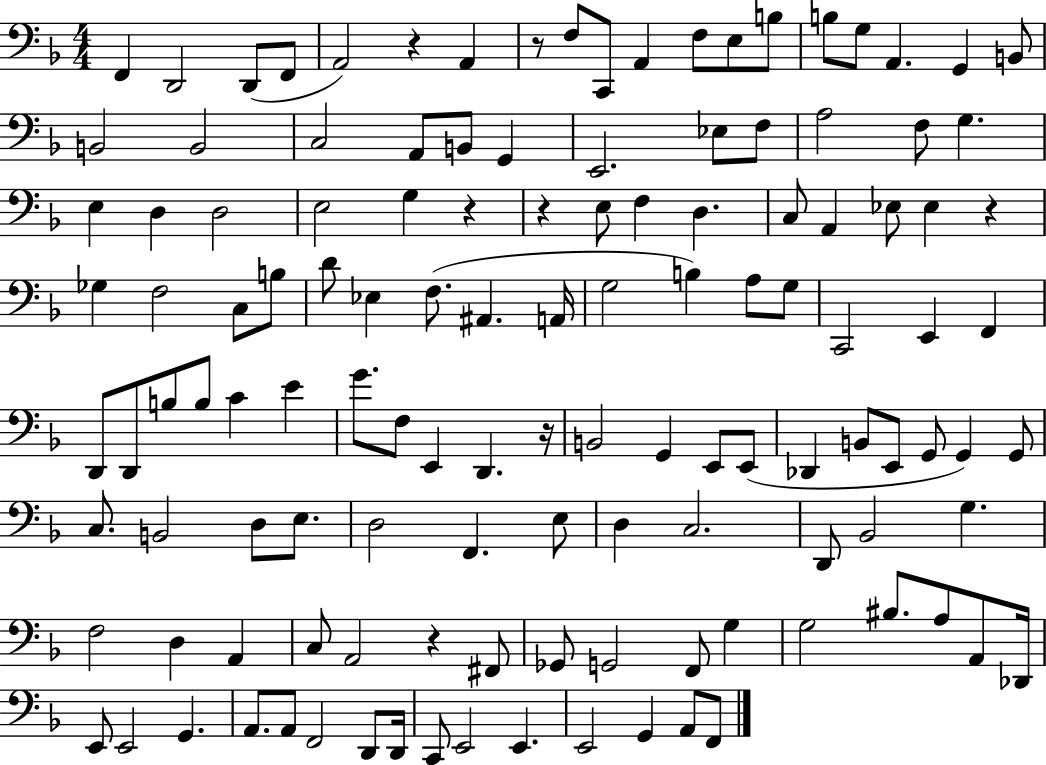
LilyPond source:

{
  \clef bass
  \numericTimeSignature
  \time 4/4
  \key f \major
  f,4 d,2 d,8( f,8 | a,2) r4 a,4 | r8 f8 c,8 a,4 f8 e8 b8 | b8 g8 a,4. g,4 b,8 | \break b,2 b,2 | c2 a,8 b,8 g,4 | e,2. ees8 f8 | a2 f8 g4. | \break e4 d4 d2 | e2 g4 r4 | r4 e8 f4 d4. | c8 a,4 ees8 ees4 r4 | \break ges4 f2 c8 b8 | d'8 ees4 f8.( ais,4. a,16 | g2 b4) a8 g8 | c,2 e,4 f,4 | \break d,8 d,8 b8 b8 c'4 e'4 | g'8. f8 e,4 d,4. r16 | b,2 g,4 e,8 e,8( | des,4 b,8 e,8 g,8 g,4) g,8 | \break c8. b,2 d8 e8. | d2 f,4. e8 | d4 c2. | d,8 bes,2 g4. | \break f2 d4 a,4 | c8 a,2 r4 fis,8 | ges,8 g,2 f,8 g4 | g2 bis8. a8 a,8 des,16 | \break e,8 e,2 g,4. | a,8. a,8 f,2 d,8 d,16 | c,8 e,2 e,4. | e,2 g,4 a,8 f,8 | \break \bar "|."
}